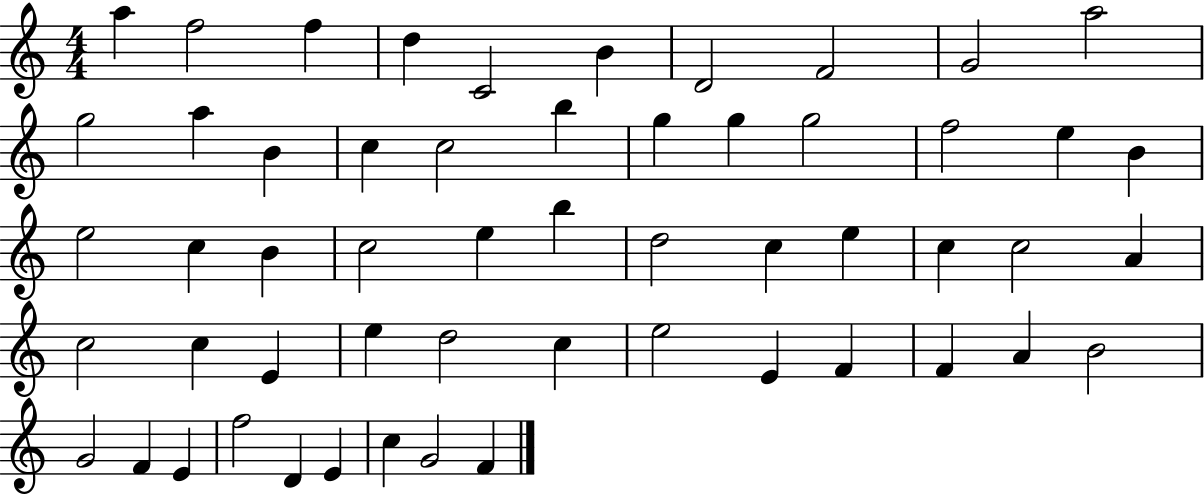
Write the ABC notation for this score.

X:1
T:
M:4/4
L:1/8
K:C
a2 f4 f2 | d2 C4 B2 | D4 F4 | G4 a4 |
g4 a2 B2 | c2 c4 b2 | g2 g2 g4 | f4 e2 B2 |
e4 c2 B2 | c4 e2 b2 | d4 c2 e2 | c2 c4 A2 |
c4 c2 E2 | e2 d4 c2 | e4 E2 F2 | F2 A2 B4 |
G4 F2 E2 | f4 D2 E2 | c2 G4 F2 |]